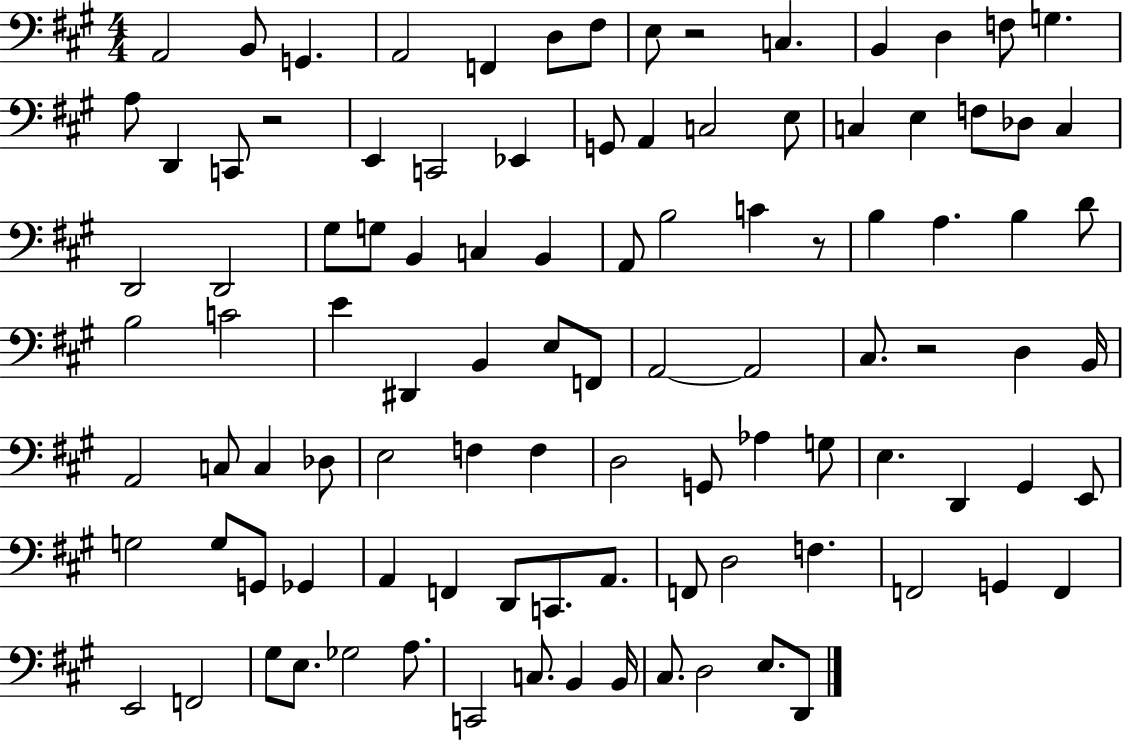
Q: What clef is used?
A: bass